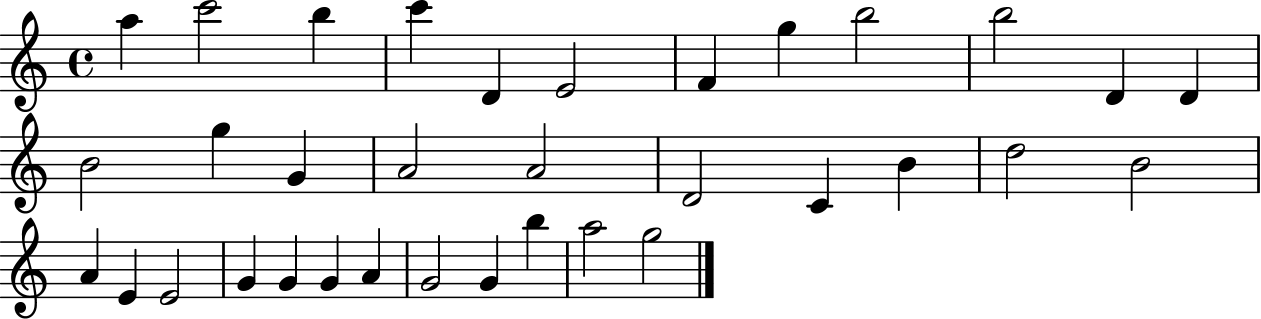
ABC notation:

X:1
T:
M:C
L:1/8
K:C
a2 c'4 b2 | c'2 D2 E4 | F2 g2 b4 | b4 D2 D2 |
B4 g2 G2 | A4 A4 | D4 C2 B2 | d4 B4 |
A2 E2 E4 | G2 G2 G2 A2 | G4 G2 b2 | a4 g4 |]